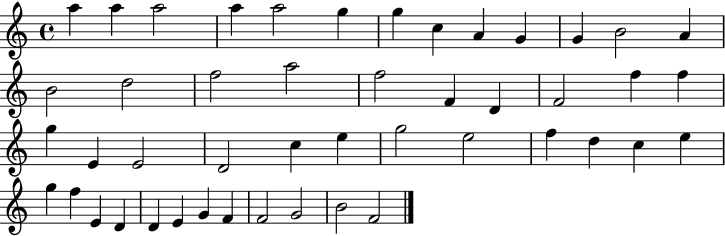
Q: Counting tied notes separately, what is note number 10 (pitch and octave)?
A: G4